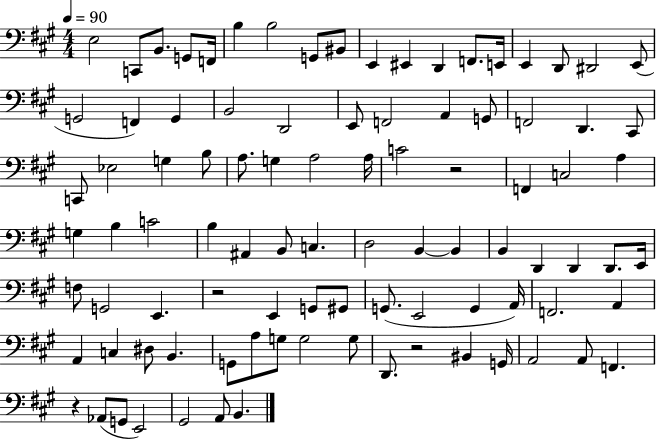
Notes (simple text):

E3/h C2/e B2/e. G2/e F2/s B3/q B3/h G2/e B#2/e E2/q E#2/q D2/q F2/e. E2/s E2/q D2/e D#2/h E2/e G2/h F2/q G2/q B2/h D2/h E2/e F2/h A2/q G2/e F2/h D2/q. C#2/e C2/e Eb3/h G3/q B3/e A3/e. G3/q A3/h A3/s C4/h R/h F2/q C3/h A3/q G3/q B3/q C4/h B3/q A#2/q B2/e C3/q. D3/h B2/q B2/q B2/q D2/q D2/q D2/e. E2/s F3/e G2/h E2/q. R/h E2/q G2/e G#2/e G2/e. E2/h G2/q A2/s F2/h. A2/q A2/q C3/q D#3/e B2/q. G2/e A3/e G3/e G3/h G3/e D2/e. R/h B#2/q G2/s A2/h A2/e F2/q. R/q Ab2/e G2/e E2/h G#2/h A2/e B2/q.